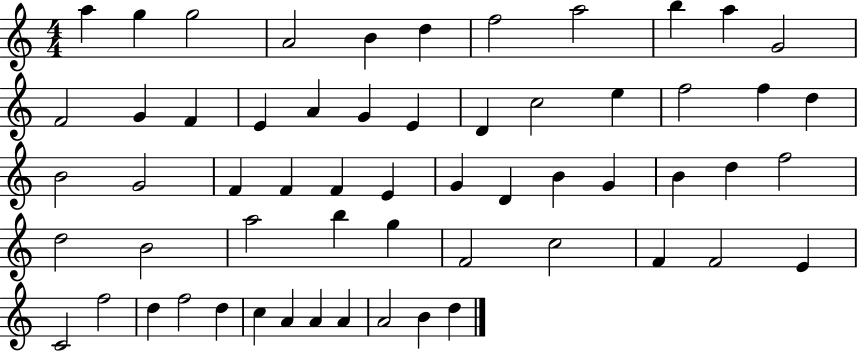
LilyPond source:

{
  \clef treble
  \numericTimeSignature
  \time 4/4
  \key c \major
  a''4 g''4 g''2 | a'2 b'4 d''4 | f''2 a''2 | b''4 a''4 g'2 | \break f'2 g'4 f'4 | e'4 a'4 g'4 e'4 | d'4 c''2 e''4 | f''2 f''4 d''4 | \break b'2 g'2 | f'4 f'4 f'4 e'4 | g'4 d'4 b'4 g'4 | b'4 d''4 f''2 | \break d''2 b'2 | a''2 b''4 g''4 | f'2 c''2 | f'4 f'2 e'4 | \break c'2 f''2 | d''4 f''2 d''4 | c''4 a'4 a'4 a'4 | a'2 b'4 d''4 | \break \bar "|."
}